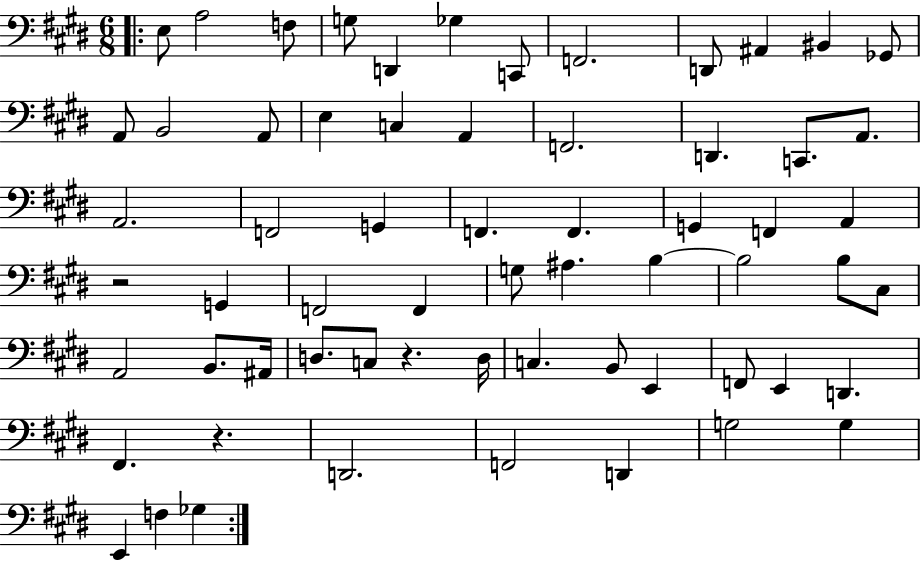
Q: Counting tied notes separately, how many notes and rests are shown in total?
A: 63